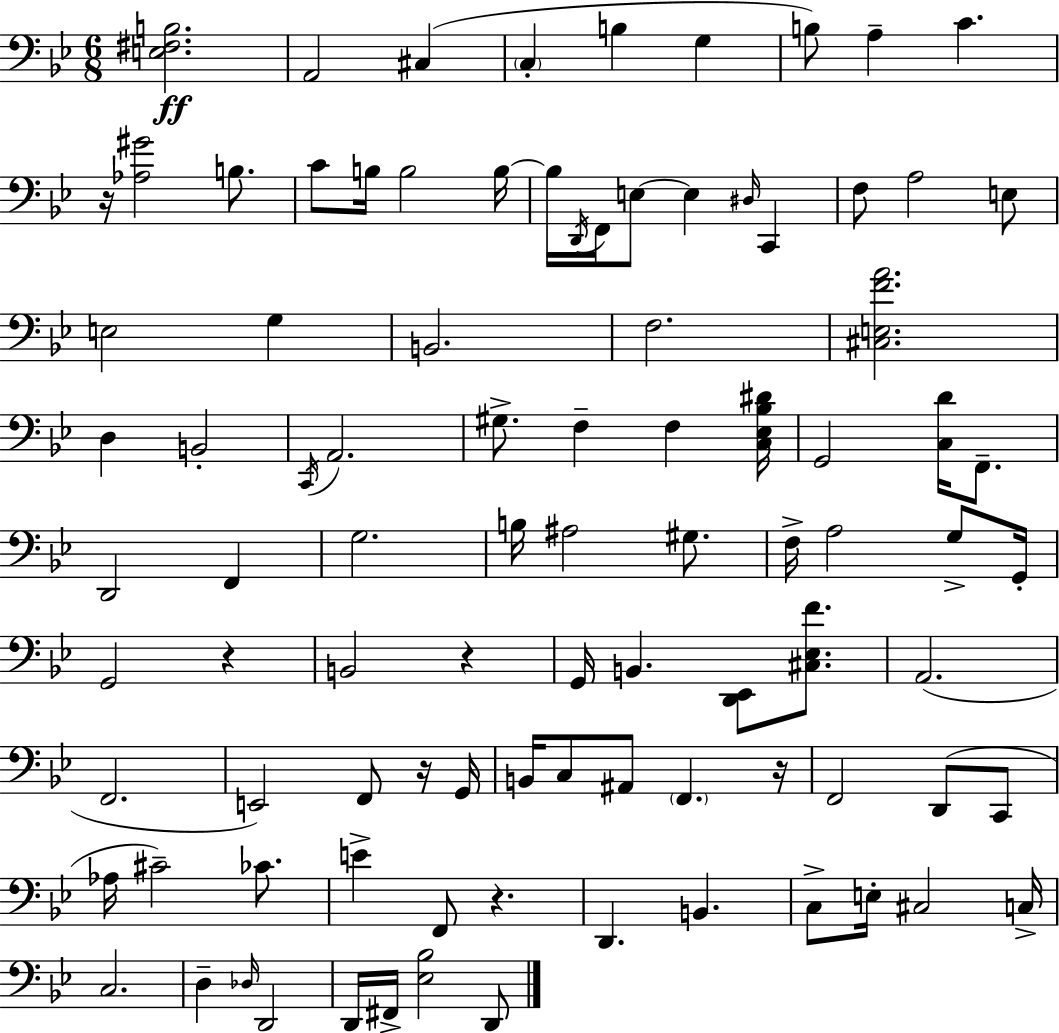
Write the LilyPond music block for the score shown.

{
  \clef bass
  \numericTimeSignature
  \time 6/8
  \key g \minor
  <e fis b>2.\ff | a,2 cis4( | \parenthesize c4-. b4 g4 | b8) a4-- c'4. | \break r16 <aes gis'>2 b8. | c'8 b16 b2 b16~ | b16 \acciaccatura { d,16 } f,16 e8~ e4 \grace { dis16 } c,4 | f8 a2 e8 | \break e2 g4 | b,2. | f2. | <cis e f' a'>2. | \break d4 b,2-. | \acciaccatura { c,16 } a,2. | gis8.-> f4-- f4 <c ees bes dis'>16 | g,2 <c d'>16 f,8.-- | \break d,2 f,4 | g2. | b16 ais2 gis8. | f16-> a2 g8-> g,16-. | \break g,2 r4 | b,2 r4 | g,16 b,4. <d, ees,>8 <cis ees f'>8. | a,2.( | \break f,2. | e,2) f,8 r16 g,16 | b,16 c8 ais,8 \parenthesize f,4. r16 | f,2 d,8( c,8 | \break aes16 cis'2--) ces'8. | e'4-> f,8 r4. | d,4. b,4. | c8-> e16-. cis2 c16-> | \break c2. | d4-- \grace { des16 } d,2 | d,16 fis,16-> <ees bes>2 d,8 | \bar "|."
}